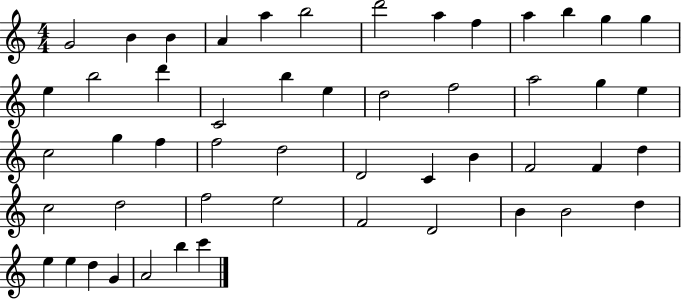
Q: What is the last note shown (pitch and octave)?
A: C6